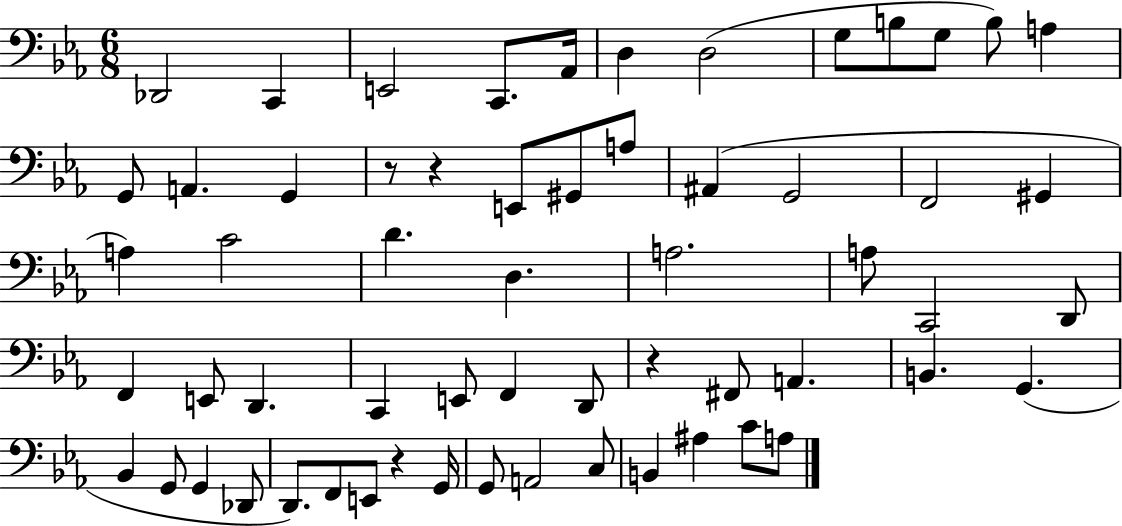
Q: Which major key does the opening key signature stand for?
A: Eb major